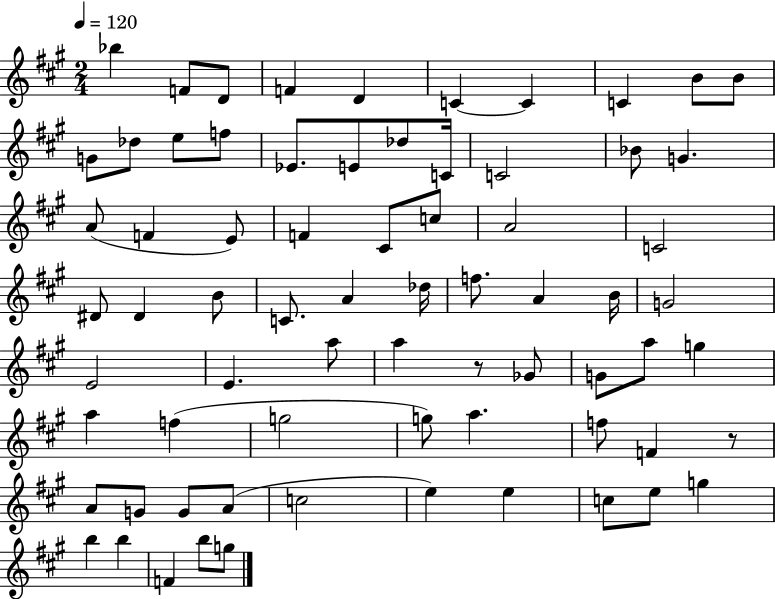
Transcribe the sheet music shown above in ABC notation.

X:1
T:
M:2/4
L:1/8
Q:1/4=120
K:A
_b2 =F D | =F2 D2 | =C2- =C2 | =C2 B B |
=G _d e =f | _E3/2 =E _d =C/2 | =C4 | _B =G3 |
(A =F2 E) | =F2 C =c | A4 | =C4 |
^D ^D2 B | =C3/2 A2 _d/2 | =f3/2 A2 B/2 | =G4 |
E4 | E3 a | a2 z _G | =G a =g2 |
a2 (=f2 | =g4 | =g) a3 | =f =F2 z |
A =G =G (A | =c4 | e2) e2 | =c e =g2 |
b2 b2 | =F2 b =g |]